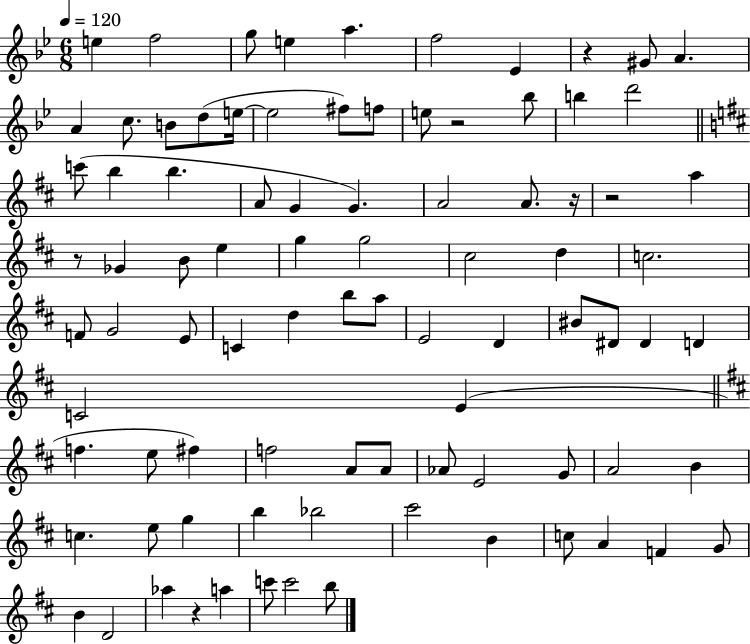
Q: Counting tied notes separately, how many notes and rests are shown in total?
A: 88